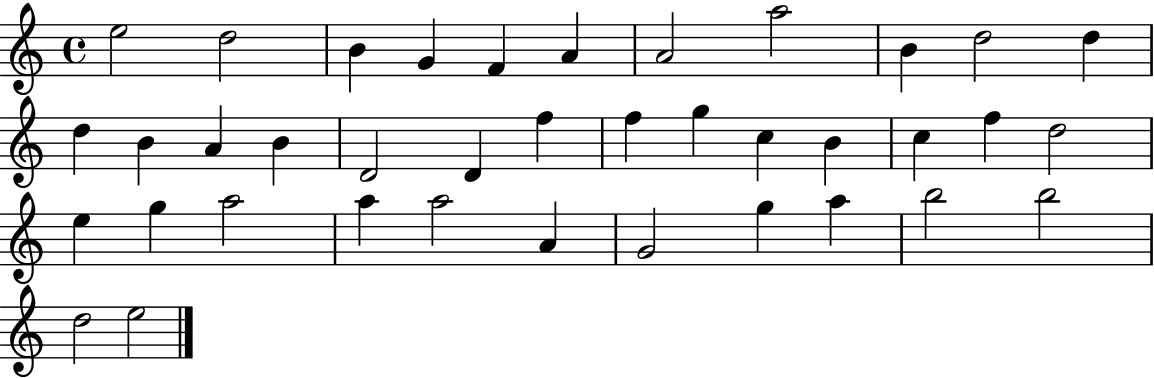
X:1
T:
M:C
L:1/8
K:C
e4 d4 | B2 G2 F2 A2 | A4 a4 | B2 d4 d2 |
d2 B2 A2 B2 | D4 D2 f2 | f2 g2 c2 B2 | c2 f2 d4 |
e2 g2 a4 | a2 a4 A2 | G4 g2 a2 | b4 b4 |
d4 e4 |]